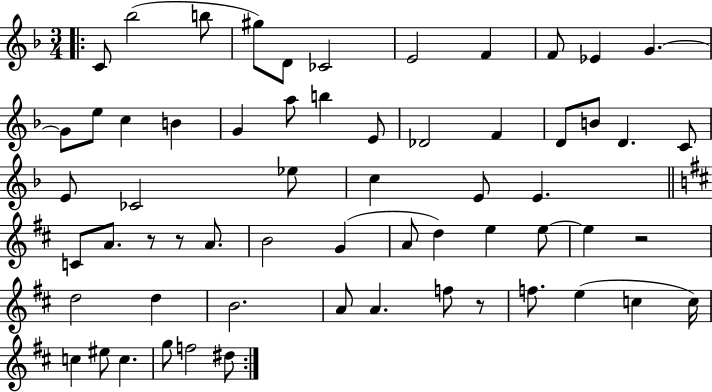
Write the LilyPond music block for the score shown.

{
  \clef treble
  \numericTimeSignature
  \time 3/4
  \key f \major
  \repeat volta 2 { \bar ".|:" c'8 bes''2( b''8 | gis''8) d'8 ces'2 | e'2 f'4 | f'8 ees'4 g'4.~ | \break g'8 e''8 c''4 b'4 | g'4 a''8 b''4 e'8 | des'2 f'4 | d'8 b'8 d'4. c'8 | \break e'8 ces'2 ees''8 | c''4 e'8 e'4. | \bar "||" \break \key b \minor c'8 a'8. r8 r8 a'8. | b'2 g'4( | a'8 d''4) e''4 e''8~ | e''4 r2 | \break d''2 d''4 | b'2. | a'8 a'4. f''8 r8 | f''8. e''4( c''4 c''16) | \break c''4 eis''8 c''4. | g''8 f''2 dis''8 | }
}